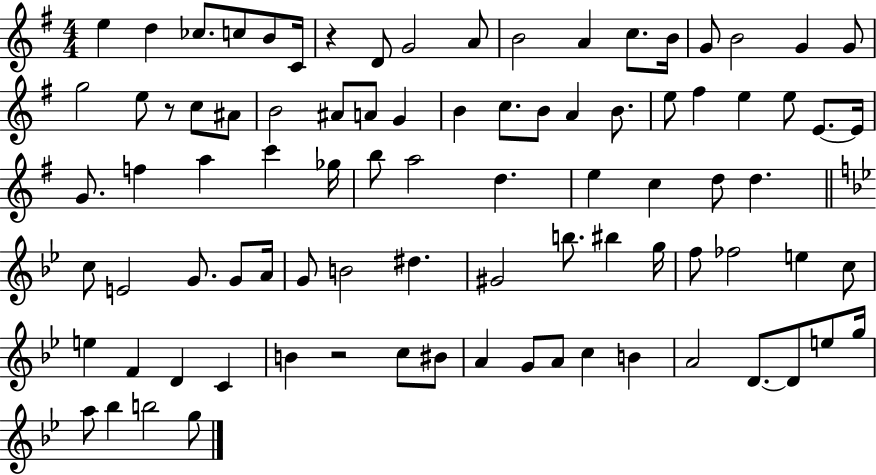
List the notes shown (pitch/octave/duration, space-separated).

E5/q D5/q Cb5/e. C5/e B4/e C4/s R/q D4/e G4/h A4/e B4/h A4/q C5/e. B4/s G4/e B4/h G4/q G4/e G5/h E5/e R/e C5/e A#4/e B4/h A#4/e A4/e G4/q B4/q C5/e. B4/e A4/q B4/e. E5/e F#5/q E5/q E5/e E4/e. E4/s G4/e. F5/q A5/q C6/q Gb5/s B5/e A5/h D5/q. E5/q C5/q D5/e D5/q. C5/e E4/h G4/e. G4/e A4/s G4/e B4/h D#5/q. G#4/h B5/e. B#5/q G5/s F5/e Fb5/h E5/q C5/e E5/q F4/q D4/q C4/q B4/q R/h C5/e B#4/e A4/q G4/e A4/e C5/q B4/q A4/h D4/e. D4/e E5/e G5/s A5/e Bb5/q B5/h G5/e